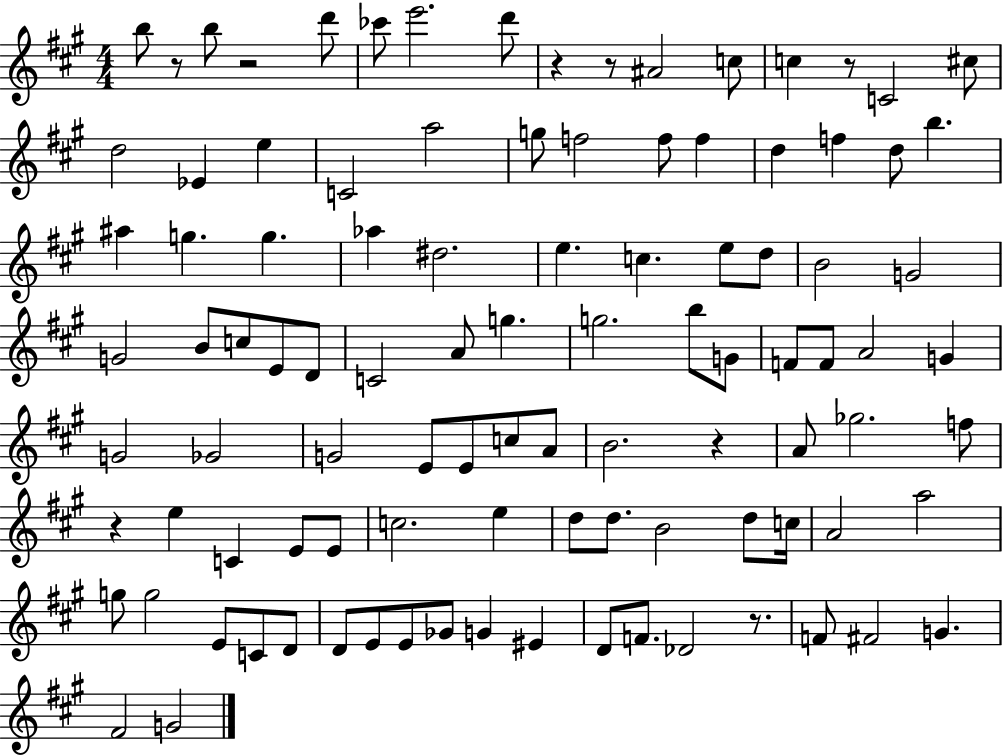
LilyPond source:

{
  \clef treble
  \numericTimeSignature
  \time 4/4
  \key a \major
  b''8 r8 b''8 r2 d'''8 | ces'''8 e'''2. d'''8 | r4 r8 ais'2 c''8 | c''4 r8 c'2 cis''8 | \break d''2 ees'4 e''4 | c'2 a''2 | g''8 f''2 f''8 f''4 | d''4 f''4 d''8 b''4. | \break ais''4 g''4. g''4. | aes''4 dis''2. | e''4. c''4. e''8 d''8 | b'2 g'2 | \break g'2 b'8 c''8 e'8 d'8 | c'2 a'8 g''4. | g''2. b''8 g'8 | f'8 f'8 a'2 g'4 | \break g'2 ges'2 | g'2 e'8 e'8 c''8 a'8 | b'2. r4 | a'8 ges''2. f''8 | \break r4 e''4 c'4 e'8 e'8 | c''2. e''4 | d''8 d''8. b'2 d''8 c''16 | a'2 a''2 | \break g''8 g''2 e'8 c'8 d'8 | d'8 e'8 e'8 ges'8 g'4 eis'4 | d'8 f'8. des'2 r8. | f'8 fis'2 g'4. | \break fis'2 g'2 | \bar "|."
}